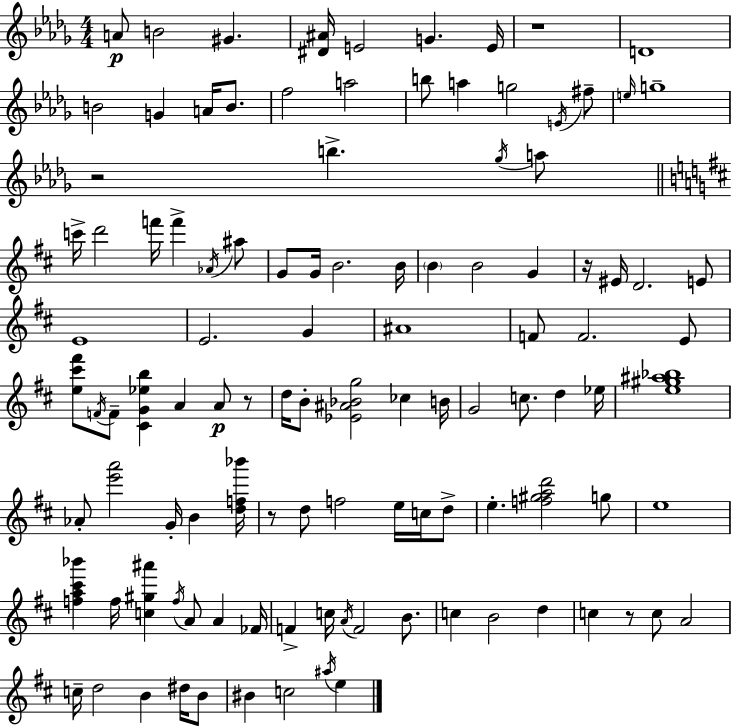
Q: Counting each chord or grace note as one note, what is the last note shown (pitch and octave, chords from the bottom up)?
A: E5